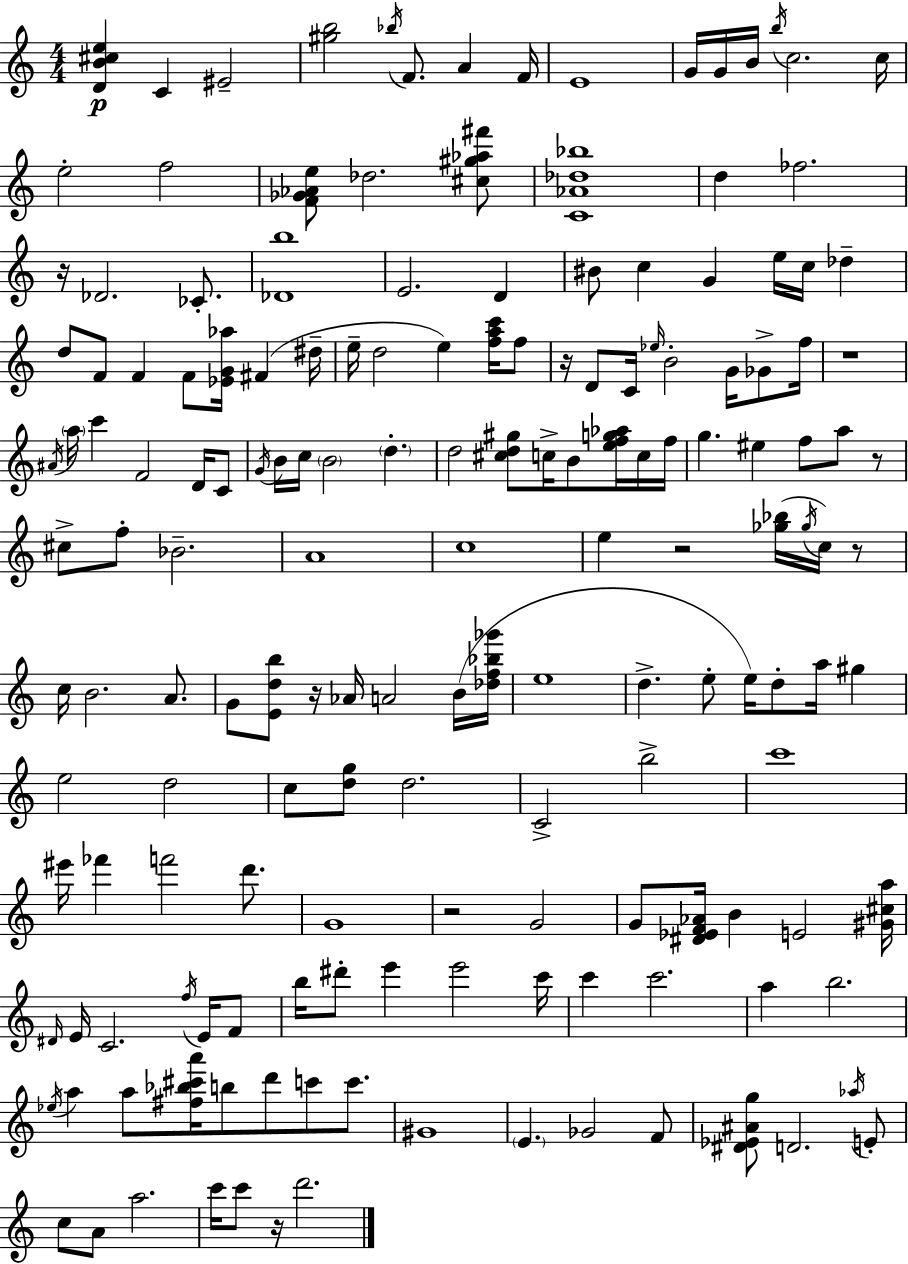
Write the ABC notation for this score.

X:1
T:
M:4/4
L:1/8
K:C
!p![DB^ce]2 =C2 !tenuto!^E4 | [^gb]4 {/_b/2} F3/2 A2 F/2 | E8 | G/2 G/2 B/2 {/b/2} c6 c/2 |
.e4 f4 | [F_G_Ae] _d6 [^c^g_a^f'] | [C_A_d_b]8 | d2 _f6 |
z/2 _D6 ._C3/2 | [_Db]8 | E6 D2 | ^B c2 G2 e/2 c/2 !tenuto!_d2 |
d F F2 F [_EG_a]/2 (^F2 !tenuto!^d/2 | !tenuto!e/2 d4 e2) [fac']/2 f | z/2 D C/2 {_e/2} .B4 G/2 !accent!_G f/2 | z8 |
{/^A/2} =a/2 c'2 F4 D/2 C | {/G/2} B/2 c/2 B4 .d3 | d4 [^cd^g] !accent!=c/2 B [ef=g_a]/2 =c/2 f/2 | g3 ^e2 f a z |
!accent!^c .f !tenuto!_B6 | A8 | c8 | e2 z4 ([_g_b]/2 {/_g/2} c/2) z |
c/2 B6 A3/2 | G [Edb] z/2 _A/2 =A4 (B/2 [_df_b_g']/2 | e8 | !accent!d3 .e e/2) .d a/2 ^g2 |
e4 d4 | c [dg] d6 | !accent!C4 !accent!b4 | c'8 |
^e'/2 _f'2 =f'4 d'3/2 | G8 | z4 G4 | G [^D_EF_A]/2 B2 =E4 [^G^c=a]/2 |
{^D/2} E/2 C6 {/f/2} E/2 F | b/2 .^d' e'2 e'4 c'/2 | c'2 c'6 | a2 b6 |
{/_e/2} a2 a [^f_b^c'a']/2 =b d' =c' =c'3/2 | ^G8 | E3 _G4 F | [^D_E^Ag] =D6 {/_a/2} .=E |
c A a6 | c'/2 c' z/2 d'6 |]